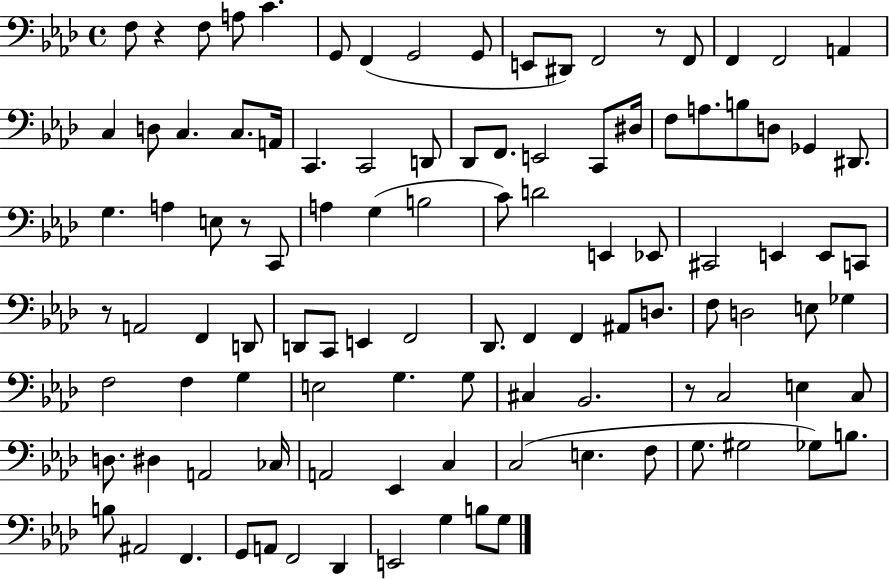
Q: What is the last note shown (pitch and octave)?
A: G3